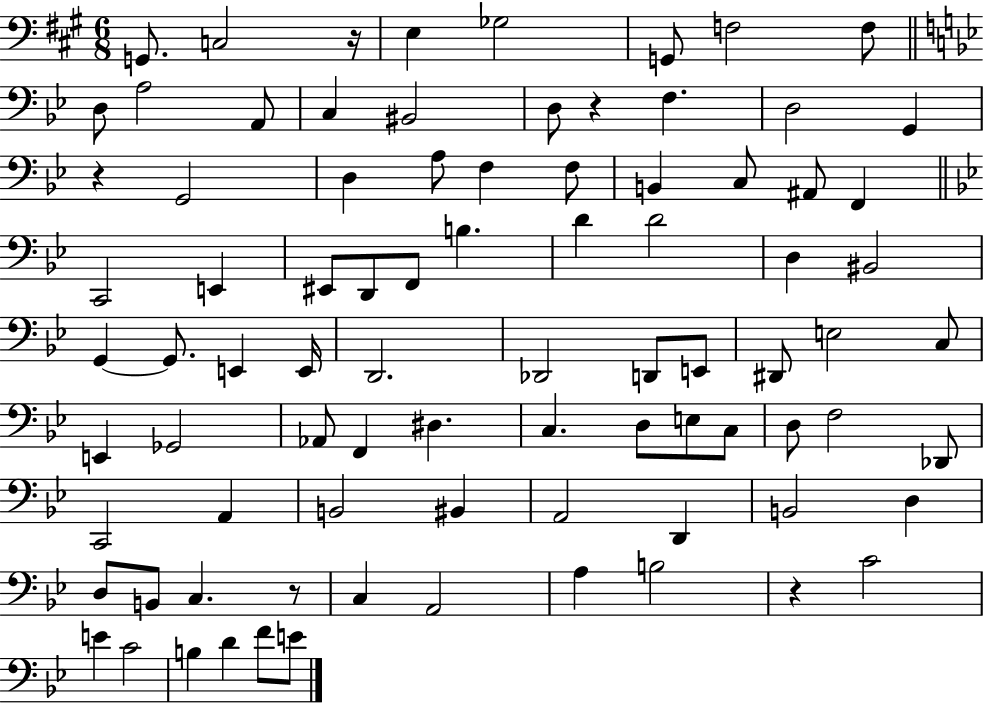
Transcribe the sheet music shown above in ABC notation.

X:1
T:
M:6/8
L:1/8
K:A clef=bass
=G,,3/2 =C,4 z/2 | E,2 _G,4 | =G,, =F,4 =F, ||
K:Bb clef=bass
D, A,4 A,, | C,2 ^B,,4 | D, z2 F,3 | D,4 G,,2 |
z2 G,,4 | D,2 A, F,2 F, | =B,,2 C, ^A,, F,,2 ||
K:Bb clef=bass
C,,4 =E,,2 | ^E,, D,, F,, =B,3 | D2 D4 | D,2 ^B,,4 |
G,,2- G,,3/2 =E,,2 =E,,/2 | D,,6 | _D,,4 =D,, =E,, | ^D,, =E,4 C, |
=E,,2 _G,,4 | _A,, F,,2 ^D,3 | C,3 D, =E, C, | D, F,4 _D,, |
C,,4 A,,2 | =B,,4 ^B,,2 | A,,4 D,,2 | =B,,4 D,2 |
D, =B,, C,3 z | C,2 A,,4 | A,2 =B,4 | z2 C4 |
=E2 C4 | =B,2 D2 F =E |]